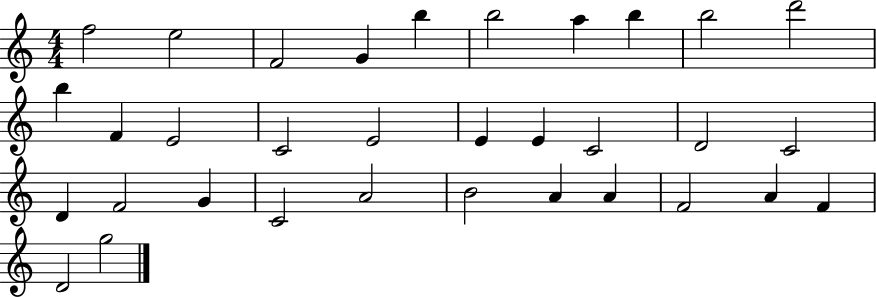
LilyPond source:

{
  \clef treble
  \numericTimeSignature
  \time 4/4
  \key c \major
  f''2 e''2 | f'2 g'4 b''4 | b''2 a''4 b''4 | b''2 d'''2 | \break b''4 f'4 e'2 | c'2 e'2 | e'4 e'4 c'2 | d'2 c'2 | \break d'4 f'2 g'4 | c'2 a'2 | b'2 a'4 a'4 | f'2 a'4 f'4 | \break d'2 g''2 | \bar "|."
}